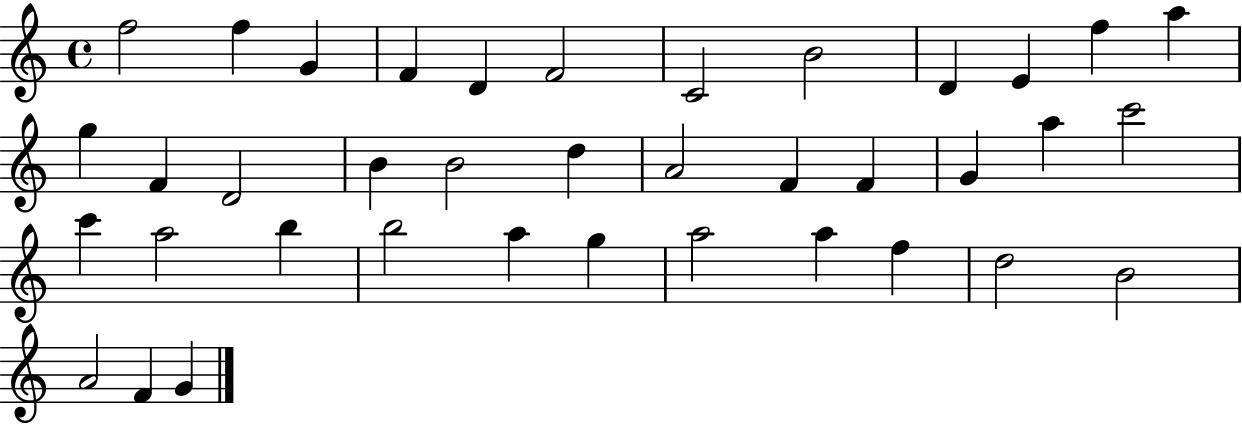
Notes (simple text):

F5/h F5/q G4/q F4/q D4/q F4/h C4/h B4/h D4/q E4/q F5/q A5/q G5/q F4/q D4/h B4/q B4/h D5/q A4/h F4/q F4/q G4/q A5/q C6/h C6/q A5/h B5/q B5/h A5/q G5/q A5/h A5/q F5/q D5/h B4/h A4/h F4/q G4/q